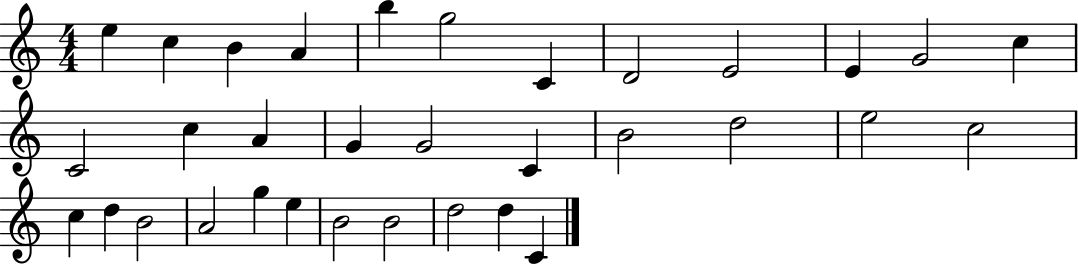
{
  \clef treble
  \numericTimeSignature
  \time 4/4
  \key c \major
  e''4 c''4 b'4 a'4 | b''4 g''2 c'4 | d'2 e'2 | e'4 g'2 c''4 | \break c'2 c''4 a'4 | g'4 g'2 c'4 | b'2 d''2 | e''2 c''2 | \break c''4 d''4 b'2 | a'2 g''4 e''4 | b'2 b'2 | d''2 d''4 c'4 | \break \bar "|."
}